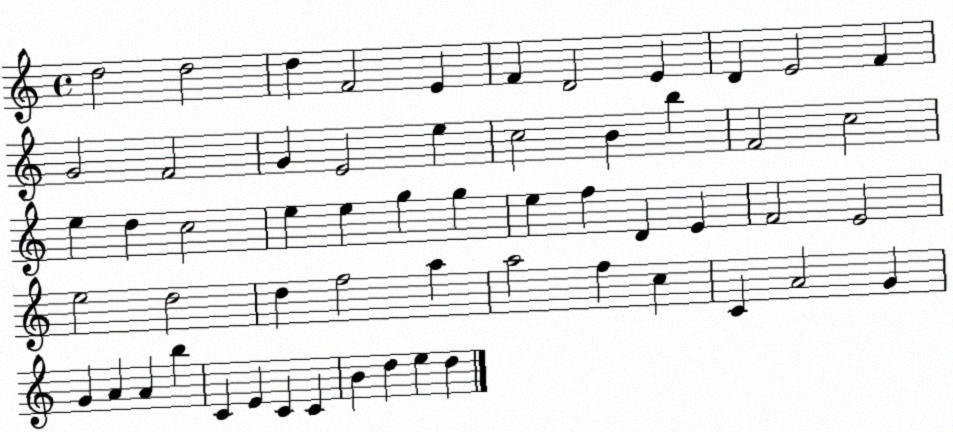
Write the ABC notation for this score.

X:1
T:
M:C
L:1/8
K:C
d4 d4 | d2 F4 E2 | F2 D4 E2 | D2 E4 F2 |
G4 F4 | G2 E4 e2 | c4 B2 b2 | F4 c4 |
e2 d2 c4 | e2 e2 g2 g2 | e2 f2 D2 E2 | F4 E4 |
e4 d4 | d2 f4 a2 | a4 f2 c2 | C2 A4 G2 |
G2 A2 A2 b2 | C2 E2 C2 C2 | B2 d2 e2 d2 |]